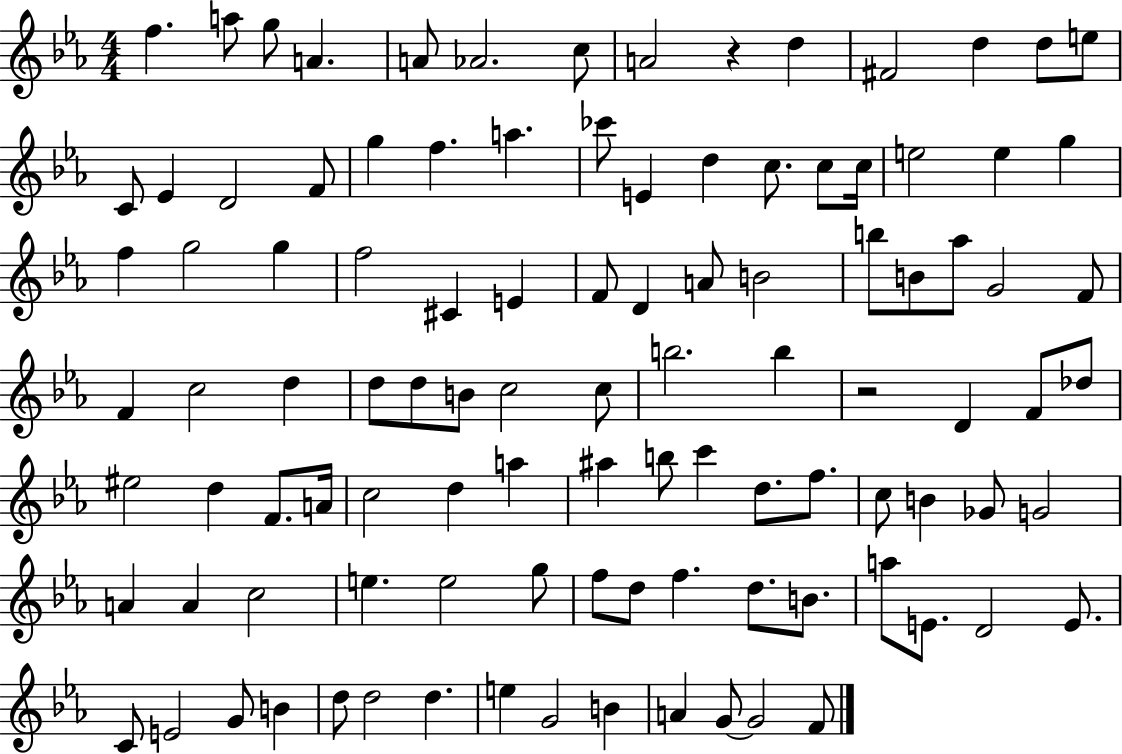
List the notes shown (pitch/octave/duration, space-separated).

F5/q. A5/e G5/e A4/q. A4/e Ab4/h. C5/e A4/h R/q D5/q F#4/h D5/q D5/e E5/e C4/e Eb4/q D4/h F4/e G5/q F5/q. A5/q. Cb6/e E4/q D5/q C5/e. C5/e C5/s E5/h E5/q G5/q F5/q G5/h G5/q F5/h C#4/q E4/q F4/e D4/q A4/e B4/h B5/e B4/e Ab5/e G4/h F4/e F4/q C5/h D5/q D5/e D5/e B4/e C5/h C5/e B5/h. B5/q R/h D4/q F4/e Db5/e E#5/h D5/q F4/e. A4/s C5/h D5/q A5/q A#5/q B5/e C6/q D5/e. F5/e. C5/e B4/q Gb4/e G4/h A4/q A4/q C5/h E5/q. E5/h G5/e F5/e D5/e F5/q. D5/e. B4/e. A5/e E4/e. D4/h E4/e. C4/e E4/h G4/e B4/q D5/e D5/h D5/q. E5/q G4/h B4/q A4/q G4/e G4/h F4/e